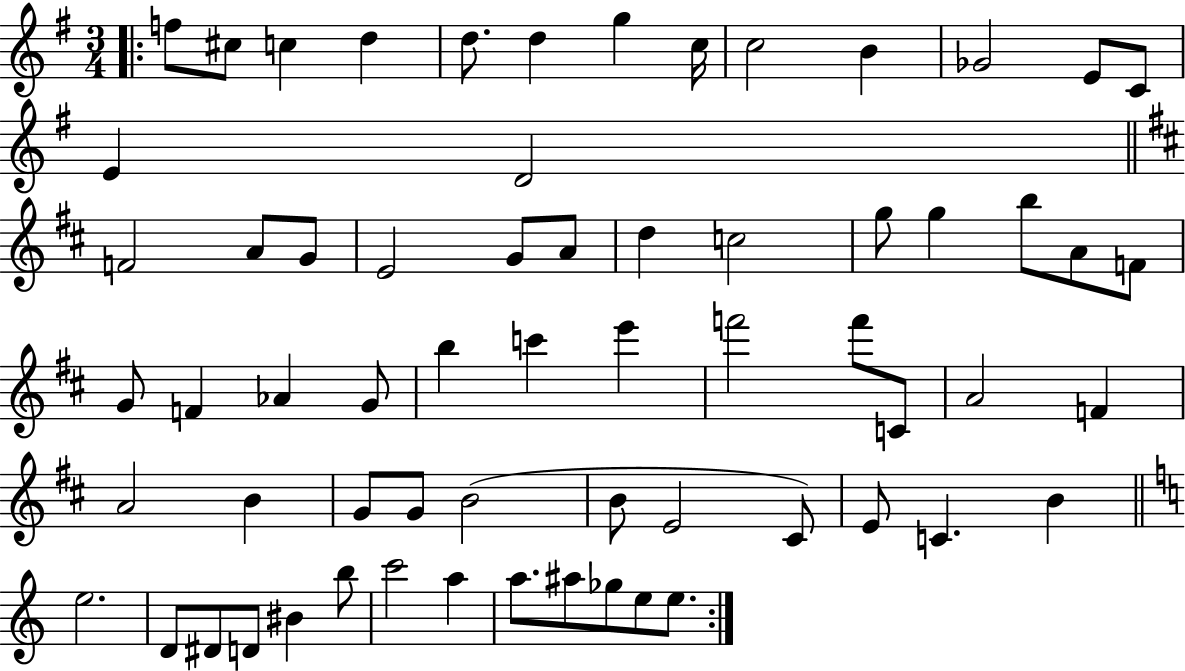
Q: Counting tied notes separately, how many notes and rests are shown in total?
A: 64